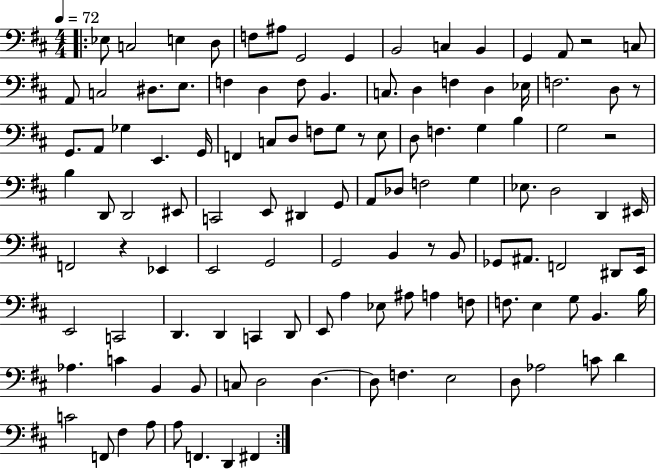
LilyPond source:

{
  \clef bass
  \numericTimeSignature
  \time 4/4
  \key d \major
  \tempo 4 = 72
  \repeat volta 2 { \bar ".|:" ees8 c2 e4 d8 | f8 ais8 g,2 g,4 | b,2 c4 b,4 | g,4 a,8 r2 c8 | \break a,8 c2 dis8. e8. | f4 d4 f8 b,4. | c8. d4 f4 d4 ees16 | f2. d8 r8 | \break g,8. a,8 ges4 e,4. g,16 | f,4 c8 d8 f8 g8 r8 e8 | d8 f4. g4 b4 | g2 r2 | \break b4 d,8 d,2 eis,8 | c,2 e,8 dis,4 g,8 | a,8 des8 f2 g4 | ees8. d2 d,4 eis,16 | \break f,2 r4 ees,4 | e,2 g,2 | g,2 b,4 r8 b,8 | ges,8 ais,8. f,2 dis,8 e,16 | \break e,2 c,2 | d,4. d,4 c,4 d,8 | e,8 a4 ees8 ais8 a4 f8 | f8. e4 g8 b,4. b16 | \break aes4. c'4 b,4 b,8 | c8 d2 d4.~ | d8 f4. e2 | d8 aes2 c'8 d'4 | \break c'2 f,8 fis4 a8 | a8 f,4. d,4 fis,4 | }
}